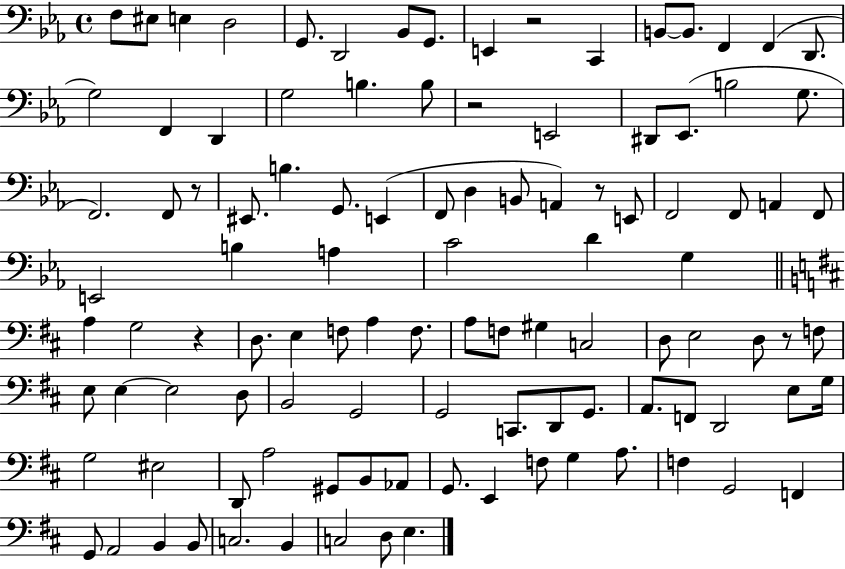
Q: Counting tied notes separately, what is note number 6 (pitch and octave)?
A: D2